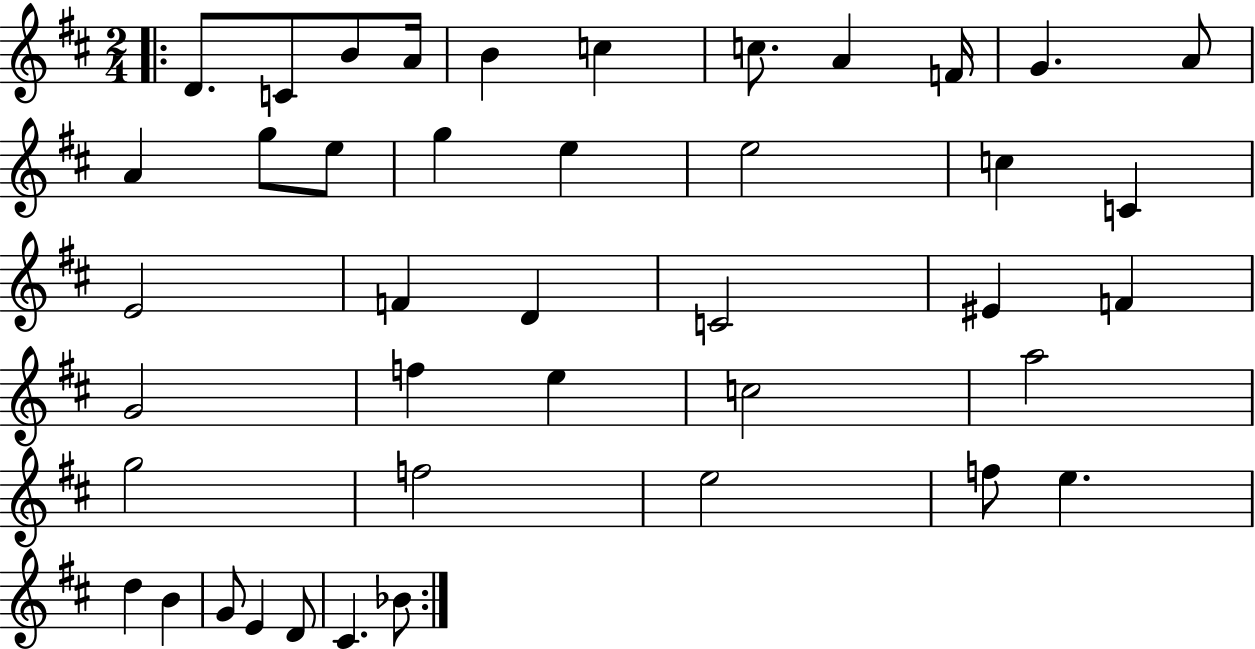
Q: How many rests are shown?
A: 0